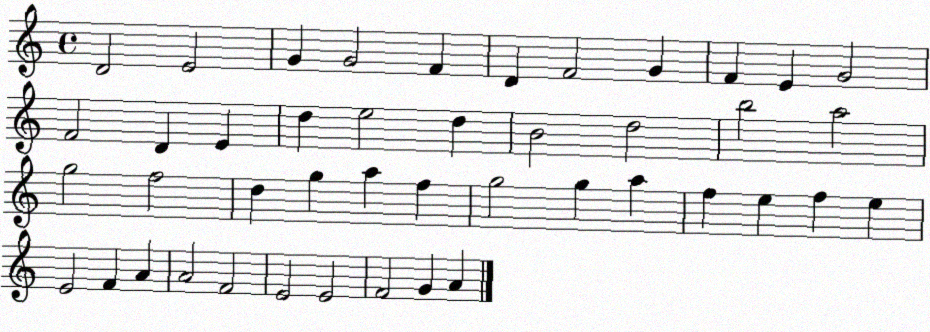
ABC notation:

X:1
T:
M:C
L:1/8
K:C
D4 E4 | G2 G4 F2 | D2 F4 G2 | F2 E2 G4 |
F4 D2 E2 | d2 e4 d2 | B4 d4 | b4 a4 |
g4 f4 | d2 g2 a2 f2 | g4 g2 a2 | f2 e2 f2 e2 |
E4 F2 A2 | A4 F4 | E4 E4 | F4 G2 A2 |]